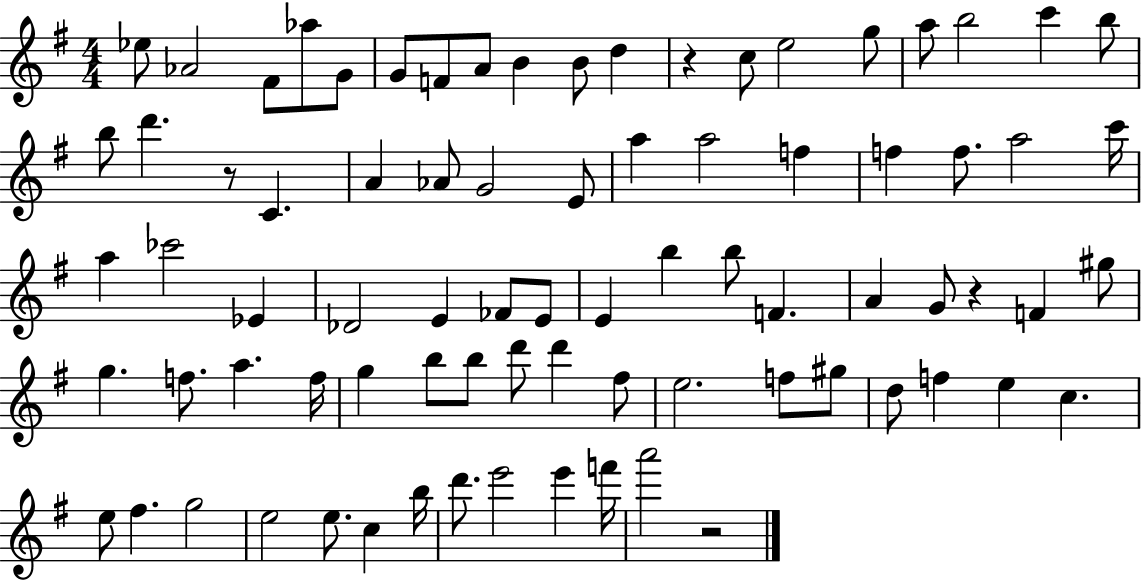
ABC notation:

X:1
T:
M:4/4
L:1/8
K:G
_e _A4 F _a G | G =F A B2 B d2 | z2 c e4 g | a b4 c'2 b |
b d'3 z C3 | A2 _A G4 E | a2 a4 =f2 | =f2 =f3/2 a4 c'/2 |
a2 _c'4 _E2 | _D4 E2 _F E | E2 b2 b =F3 | A2 G z2 =F2 ^g |
g3 =f3/2 a3 =f/2 | g2 b b d' d'2 f | e6 =f ^g | d =f2 e2 c3 |
e f3 g4 | e4 e3/2 c2 b/2 | d'3/2 e'4 e'2 =f'/2 | a'4 z4 |]